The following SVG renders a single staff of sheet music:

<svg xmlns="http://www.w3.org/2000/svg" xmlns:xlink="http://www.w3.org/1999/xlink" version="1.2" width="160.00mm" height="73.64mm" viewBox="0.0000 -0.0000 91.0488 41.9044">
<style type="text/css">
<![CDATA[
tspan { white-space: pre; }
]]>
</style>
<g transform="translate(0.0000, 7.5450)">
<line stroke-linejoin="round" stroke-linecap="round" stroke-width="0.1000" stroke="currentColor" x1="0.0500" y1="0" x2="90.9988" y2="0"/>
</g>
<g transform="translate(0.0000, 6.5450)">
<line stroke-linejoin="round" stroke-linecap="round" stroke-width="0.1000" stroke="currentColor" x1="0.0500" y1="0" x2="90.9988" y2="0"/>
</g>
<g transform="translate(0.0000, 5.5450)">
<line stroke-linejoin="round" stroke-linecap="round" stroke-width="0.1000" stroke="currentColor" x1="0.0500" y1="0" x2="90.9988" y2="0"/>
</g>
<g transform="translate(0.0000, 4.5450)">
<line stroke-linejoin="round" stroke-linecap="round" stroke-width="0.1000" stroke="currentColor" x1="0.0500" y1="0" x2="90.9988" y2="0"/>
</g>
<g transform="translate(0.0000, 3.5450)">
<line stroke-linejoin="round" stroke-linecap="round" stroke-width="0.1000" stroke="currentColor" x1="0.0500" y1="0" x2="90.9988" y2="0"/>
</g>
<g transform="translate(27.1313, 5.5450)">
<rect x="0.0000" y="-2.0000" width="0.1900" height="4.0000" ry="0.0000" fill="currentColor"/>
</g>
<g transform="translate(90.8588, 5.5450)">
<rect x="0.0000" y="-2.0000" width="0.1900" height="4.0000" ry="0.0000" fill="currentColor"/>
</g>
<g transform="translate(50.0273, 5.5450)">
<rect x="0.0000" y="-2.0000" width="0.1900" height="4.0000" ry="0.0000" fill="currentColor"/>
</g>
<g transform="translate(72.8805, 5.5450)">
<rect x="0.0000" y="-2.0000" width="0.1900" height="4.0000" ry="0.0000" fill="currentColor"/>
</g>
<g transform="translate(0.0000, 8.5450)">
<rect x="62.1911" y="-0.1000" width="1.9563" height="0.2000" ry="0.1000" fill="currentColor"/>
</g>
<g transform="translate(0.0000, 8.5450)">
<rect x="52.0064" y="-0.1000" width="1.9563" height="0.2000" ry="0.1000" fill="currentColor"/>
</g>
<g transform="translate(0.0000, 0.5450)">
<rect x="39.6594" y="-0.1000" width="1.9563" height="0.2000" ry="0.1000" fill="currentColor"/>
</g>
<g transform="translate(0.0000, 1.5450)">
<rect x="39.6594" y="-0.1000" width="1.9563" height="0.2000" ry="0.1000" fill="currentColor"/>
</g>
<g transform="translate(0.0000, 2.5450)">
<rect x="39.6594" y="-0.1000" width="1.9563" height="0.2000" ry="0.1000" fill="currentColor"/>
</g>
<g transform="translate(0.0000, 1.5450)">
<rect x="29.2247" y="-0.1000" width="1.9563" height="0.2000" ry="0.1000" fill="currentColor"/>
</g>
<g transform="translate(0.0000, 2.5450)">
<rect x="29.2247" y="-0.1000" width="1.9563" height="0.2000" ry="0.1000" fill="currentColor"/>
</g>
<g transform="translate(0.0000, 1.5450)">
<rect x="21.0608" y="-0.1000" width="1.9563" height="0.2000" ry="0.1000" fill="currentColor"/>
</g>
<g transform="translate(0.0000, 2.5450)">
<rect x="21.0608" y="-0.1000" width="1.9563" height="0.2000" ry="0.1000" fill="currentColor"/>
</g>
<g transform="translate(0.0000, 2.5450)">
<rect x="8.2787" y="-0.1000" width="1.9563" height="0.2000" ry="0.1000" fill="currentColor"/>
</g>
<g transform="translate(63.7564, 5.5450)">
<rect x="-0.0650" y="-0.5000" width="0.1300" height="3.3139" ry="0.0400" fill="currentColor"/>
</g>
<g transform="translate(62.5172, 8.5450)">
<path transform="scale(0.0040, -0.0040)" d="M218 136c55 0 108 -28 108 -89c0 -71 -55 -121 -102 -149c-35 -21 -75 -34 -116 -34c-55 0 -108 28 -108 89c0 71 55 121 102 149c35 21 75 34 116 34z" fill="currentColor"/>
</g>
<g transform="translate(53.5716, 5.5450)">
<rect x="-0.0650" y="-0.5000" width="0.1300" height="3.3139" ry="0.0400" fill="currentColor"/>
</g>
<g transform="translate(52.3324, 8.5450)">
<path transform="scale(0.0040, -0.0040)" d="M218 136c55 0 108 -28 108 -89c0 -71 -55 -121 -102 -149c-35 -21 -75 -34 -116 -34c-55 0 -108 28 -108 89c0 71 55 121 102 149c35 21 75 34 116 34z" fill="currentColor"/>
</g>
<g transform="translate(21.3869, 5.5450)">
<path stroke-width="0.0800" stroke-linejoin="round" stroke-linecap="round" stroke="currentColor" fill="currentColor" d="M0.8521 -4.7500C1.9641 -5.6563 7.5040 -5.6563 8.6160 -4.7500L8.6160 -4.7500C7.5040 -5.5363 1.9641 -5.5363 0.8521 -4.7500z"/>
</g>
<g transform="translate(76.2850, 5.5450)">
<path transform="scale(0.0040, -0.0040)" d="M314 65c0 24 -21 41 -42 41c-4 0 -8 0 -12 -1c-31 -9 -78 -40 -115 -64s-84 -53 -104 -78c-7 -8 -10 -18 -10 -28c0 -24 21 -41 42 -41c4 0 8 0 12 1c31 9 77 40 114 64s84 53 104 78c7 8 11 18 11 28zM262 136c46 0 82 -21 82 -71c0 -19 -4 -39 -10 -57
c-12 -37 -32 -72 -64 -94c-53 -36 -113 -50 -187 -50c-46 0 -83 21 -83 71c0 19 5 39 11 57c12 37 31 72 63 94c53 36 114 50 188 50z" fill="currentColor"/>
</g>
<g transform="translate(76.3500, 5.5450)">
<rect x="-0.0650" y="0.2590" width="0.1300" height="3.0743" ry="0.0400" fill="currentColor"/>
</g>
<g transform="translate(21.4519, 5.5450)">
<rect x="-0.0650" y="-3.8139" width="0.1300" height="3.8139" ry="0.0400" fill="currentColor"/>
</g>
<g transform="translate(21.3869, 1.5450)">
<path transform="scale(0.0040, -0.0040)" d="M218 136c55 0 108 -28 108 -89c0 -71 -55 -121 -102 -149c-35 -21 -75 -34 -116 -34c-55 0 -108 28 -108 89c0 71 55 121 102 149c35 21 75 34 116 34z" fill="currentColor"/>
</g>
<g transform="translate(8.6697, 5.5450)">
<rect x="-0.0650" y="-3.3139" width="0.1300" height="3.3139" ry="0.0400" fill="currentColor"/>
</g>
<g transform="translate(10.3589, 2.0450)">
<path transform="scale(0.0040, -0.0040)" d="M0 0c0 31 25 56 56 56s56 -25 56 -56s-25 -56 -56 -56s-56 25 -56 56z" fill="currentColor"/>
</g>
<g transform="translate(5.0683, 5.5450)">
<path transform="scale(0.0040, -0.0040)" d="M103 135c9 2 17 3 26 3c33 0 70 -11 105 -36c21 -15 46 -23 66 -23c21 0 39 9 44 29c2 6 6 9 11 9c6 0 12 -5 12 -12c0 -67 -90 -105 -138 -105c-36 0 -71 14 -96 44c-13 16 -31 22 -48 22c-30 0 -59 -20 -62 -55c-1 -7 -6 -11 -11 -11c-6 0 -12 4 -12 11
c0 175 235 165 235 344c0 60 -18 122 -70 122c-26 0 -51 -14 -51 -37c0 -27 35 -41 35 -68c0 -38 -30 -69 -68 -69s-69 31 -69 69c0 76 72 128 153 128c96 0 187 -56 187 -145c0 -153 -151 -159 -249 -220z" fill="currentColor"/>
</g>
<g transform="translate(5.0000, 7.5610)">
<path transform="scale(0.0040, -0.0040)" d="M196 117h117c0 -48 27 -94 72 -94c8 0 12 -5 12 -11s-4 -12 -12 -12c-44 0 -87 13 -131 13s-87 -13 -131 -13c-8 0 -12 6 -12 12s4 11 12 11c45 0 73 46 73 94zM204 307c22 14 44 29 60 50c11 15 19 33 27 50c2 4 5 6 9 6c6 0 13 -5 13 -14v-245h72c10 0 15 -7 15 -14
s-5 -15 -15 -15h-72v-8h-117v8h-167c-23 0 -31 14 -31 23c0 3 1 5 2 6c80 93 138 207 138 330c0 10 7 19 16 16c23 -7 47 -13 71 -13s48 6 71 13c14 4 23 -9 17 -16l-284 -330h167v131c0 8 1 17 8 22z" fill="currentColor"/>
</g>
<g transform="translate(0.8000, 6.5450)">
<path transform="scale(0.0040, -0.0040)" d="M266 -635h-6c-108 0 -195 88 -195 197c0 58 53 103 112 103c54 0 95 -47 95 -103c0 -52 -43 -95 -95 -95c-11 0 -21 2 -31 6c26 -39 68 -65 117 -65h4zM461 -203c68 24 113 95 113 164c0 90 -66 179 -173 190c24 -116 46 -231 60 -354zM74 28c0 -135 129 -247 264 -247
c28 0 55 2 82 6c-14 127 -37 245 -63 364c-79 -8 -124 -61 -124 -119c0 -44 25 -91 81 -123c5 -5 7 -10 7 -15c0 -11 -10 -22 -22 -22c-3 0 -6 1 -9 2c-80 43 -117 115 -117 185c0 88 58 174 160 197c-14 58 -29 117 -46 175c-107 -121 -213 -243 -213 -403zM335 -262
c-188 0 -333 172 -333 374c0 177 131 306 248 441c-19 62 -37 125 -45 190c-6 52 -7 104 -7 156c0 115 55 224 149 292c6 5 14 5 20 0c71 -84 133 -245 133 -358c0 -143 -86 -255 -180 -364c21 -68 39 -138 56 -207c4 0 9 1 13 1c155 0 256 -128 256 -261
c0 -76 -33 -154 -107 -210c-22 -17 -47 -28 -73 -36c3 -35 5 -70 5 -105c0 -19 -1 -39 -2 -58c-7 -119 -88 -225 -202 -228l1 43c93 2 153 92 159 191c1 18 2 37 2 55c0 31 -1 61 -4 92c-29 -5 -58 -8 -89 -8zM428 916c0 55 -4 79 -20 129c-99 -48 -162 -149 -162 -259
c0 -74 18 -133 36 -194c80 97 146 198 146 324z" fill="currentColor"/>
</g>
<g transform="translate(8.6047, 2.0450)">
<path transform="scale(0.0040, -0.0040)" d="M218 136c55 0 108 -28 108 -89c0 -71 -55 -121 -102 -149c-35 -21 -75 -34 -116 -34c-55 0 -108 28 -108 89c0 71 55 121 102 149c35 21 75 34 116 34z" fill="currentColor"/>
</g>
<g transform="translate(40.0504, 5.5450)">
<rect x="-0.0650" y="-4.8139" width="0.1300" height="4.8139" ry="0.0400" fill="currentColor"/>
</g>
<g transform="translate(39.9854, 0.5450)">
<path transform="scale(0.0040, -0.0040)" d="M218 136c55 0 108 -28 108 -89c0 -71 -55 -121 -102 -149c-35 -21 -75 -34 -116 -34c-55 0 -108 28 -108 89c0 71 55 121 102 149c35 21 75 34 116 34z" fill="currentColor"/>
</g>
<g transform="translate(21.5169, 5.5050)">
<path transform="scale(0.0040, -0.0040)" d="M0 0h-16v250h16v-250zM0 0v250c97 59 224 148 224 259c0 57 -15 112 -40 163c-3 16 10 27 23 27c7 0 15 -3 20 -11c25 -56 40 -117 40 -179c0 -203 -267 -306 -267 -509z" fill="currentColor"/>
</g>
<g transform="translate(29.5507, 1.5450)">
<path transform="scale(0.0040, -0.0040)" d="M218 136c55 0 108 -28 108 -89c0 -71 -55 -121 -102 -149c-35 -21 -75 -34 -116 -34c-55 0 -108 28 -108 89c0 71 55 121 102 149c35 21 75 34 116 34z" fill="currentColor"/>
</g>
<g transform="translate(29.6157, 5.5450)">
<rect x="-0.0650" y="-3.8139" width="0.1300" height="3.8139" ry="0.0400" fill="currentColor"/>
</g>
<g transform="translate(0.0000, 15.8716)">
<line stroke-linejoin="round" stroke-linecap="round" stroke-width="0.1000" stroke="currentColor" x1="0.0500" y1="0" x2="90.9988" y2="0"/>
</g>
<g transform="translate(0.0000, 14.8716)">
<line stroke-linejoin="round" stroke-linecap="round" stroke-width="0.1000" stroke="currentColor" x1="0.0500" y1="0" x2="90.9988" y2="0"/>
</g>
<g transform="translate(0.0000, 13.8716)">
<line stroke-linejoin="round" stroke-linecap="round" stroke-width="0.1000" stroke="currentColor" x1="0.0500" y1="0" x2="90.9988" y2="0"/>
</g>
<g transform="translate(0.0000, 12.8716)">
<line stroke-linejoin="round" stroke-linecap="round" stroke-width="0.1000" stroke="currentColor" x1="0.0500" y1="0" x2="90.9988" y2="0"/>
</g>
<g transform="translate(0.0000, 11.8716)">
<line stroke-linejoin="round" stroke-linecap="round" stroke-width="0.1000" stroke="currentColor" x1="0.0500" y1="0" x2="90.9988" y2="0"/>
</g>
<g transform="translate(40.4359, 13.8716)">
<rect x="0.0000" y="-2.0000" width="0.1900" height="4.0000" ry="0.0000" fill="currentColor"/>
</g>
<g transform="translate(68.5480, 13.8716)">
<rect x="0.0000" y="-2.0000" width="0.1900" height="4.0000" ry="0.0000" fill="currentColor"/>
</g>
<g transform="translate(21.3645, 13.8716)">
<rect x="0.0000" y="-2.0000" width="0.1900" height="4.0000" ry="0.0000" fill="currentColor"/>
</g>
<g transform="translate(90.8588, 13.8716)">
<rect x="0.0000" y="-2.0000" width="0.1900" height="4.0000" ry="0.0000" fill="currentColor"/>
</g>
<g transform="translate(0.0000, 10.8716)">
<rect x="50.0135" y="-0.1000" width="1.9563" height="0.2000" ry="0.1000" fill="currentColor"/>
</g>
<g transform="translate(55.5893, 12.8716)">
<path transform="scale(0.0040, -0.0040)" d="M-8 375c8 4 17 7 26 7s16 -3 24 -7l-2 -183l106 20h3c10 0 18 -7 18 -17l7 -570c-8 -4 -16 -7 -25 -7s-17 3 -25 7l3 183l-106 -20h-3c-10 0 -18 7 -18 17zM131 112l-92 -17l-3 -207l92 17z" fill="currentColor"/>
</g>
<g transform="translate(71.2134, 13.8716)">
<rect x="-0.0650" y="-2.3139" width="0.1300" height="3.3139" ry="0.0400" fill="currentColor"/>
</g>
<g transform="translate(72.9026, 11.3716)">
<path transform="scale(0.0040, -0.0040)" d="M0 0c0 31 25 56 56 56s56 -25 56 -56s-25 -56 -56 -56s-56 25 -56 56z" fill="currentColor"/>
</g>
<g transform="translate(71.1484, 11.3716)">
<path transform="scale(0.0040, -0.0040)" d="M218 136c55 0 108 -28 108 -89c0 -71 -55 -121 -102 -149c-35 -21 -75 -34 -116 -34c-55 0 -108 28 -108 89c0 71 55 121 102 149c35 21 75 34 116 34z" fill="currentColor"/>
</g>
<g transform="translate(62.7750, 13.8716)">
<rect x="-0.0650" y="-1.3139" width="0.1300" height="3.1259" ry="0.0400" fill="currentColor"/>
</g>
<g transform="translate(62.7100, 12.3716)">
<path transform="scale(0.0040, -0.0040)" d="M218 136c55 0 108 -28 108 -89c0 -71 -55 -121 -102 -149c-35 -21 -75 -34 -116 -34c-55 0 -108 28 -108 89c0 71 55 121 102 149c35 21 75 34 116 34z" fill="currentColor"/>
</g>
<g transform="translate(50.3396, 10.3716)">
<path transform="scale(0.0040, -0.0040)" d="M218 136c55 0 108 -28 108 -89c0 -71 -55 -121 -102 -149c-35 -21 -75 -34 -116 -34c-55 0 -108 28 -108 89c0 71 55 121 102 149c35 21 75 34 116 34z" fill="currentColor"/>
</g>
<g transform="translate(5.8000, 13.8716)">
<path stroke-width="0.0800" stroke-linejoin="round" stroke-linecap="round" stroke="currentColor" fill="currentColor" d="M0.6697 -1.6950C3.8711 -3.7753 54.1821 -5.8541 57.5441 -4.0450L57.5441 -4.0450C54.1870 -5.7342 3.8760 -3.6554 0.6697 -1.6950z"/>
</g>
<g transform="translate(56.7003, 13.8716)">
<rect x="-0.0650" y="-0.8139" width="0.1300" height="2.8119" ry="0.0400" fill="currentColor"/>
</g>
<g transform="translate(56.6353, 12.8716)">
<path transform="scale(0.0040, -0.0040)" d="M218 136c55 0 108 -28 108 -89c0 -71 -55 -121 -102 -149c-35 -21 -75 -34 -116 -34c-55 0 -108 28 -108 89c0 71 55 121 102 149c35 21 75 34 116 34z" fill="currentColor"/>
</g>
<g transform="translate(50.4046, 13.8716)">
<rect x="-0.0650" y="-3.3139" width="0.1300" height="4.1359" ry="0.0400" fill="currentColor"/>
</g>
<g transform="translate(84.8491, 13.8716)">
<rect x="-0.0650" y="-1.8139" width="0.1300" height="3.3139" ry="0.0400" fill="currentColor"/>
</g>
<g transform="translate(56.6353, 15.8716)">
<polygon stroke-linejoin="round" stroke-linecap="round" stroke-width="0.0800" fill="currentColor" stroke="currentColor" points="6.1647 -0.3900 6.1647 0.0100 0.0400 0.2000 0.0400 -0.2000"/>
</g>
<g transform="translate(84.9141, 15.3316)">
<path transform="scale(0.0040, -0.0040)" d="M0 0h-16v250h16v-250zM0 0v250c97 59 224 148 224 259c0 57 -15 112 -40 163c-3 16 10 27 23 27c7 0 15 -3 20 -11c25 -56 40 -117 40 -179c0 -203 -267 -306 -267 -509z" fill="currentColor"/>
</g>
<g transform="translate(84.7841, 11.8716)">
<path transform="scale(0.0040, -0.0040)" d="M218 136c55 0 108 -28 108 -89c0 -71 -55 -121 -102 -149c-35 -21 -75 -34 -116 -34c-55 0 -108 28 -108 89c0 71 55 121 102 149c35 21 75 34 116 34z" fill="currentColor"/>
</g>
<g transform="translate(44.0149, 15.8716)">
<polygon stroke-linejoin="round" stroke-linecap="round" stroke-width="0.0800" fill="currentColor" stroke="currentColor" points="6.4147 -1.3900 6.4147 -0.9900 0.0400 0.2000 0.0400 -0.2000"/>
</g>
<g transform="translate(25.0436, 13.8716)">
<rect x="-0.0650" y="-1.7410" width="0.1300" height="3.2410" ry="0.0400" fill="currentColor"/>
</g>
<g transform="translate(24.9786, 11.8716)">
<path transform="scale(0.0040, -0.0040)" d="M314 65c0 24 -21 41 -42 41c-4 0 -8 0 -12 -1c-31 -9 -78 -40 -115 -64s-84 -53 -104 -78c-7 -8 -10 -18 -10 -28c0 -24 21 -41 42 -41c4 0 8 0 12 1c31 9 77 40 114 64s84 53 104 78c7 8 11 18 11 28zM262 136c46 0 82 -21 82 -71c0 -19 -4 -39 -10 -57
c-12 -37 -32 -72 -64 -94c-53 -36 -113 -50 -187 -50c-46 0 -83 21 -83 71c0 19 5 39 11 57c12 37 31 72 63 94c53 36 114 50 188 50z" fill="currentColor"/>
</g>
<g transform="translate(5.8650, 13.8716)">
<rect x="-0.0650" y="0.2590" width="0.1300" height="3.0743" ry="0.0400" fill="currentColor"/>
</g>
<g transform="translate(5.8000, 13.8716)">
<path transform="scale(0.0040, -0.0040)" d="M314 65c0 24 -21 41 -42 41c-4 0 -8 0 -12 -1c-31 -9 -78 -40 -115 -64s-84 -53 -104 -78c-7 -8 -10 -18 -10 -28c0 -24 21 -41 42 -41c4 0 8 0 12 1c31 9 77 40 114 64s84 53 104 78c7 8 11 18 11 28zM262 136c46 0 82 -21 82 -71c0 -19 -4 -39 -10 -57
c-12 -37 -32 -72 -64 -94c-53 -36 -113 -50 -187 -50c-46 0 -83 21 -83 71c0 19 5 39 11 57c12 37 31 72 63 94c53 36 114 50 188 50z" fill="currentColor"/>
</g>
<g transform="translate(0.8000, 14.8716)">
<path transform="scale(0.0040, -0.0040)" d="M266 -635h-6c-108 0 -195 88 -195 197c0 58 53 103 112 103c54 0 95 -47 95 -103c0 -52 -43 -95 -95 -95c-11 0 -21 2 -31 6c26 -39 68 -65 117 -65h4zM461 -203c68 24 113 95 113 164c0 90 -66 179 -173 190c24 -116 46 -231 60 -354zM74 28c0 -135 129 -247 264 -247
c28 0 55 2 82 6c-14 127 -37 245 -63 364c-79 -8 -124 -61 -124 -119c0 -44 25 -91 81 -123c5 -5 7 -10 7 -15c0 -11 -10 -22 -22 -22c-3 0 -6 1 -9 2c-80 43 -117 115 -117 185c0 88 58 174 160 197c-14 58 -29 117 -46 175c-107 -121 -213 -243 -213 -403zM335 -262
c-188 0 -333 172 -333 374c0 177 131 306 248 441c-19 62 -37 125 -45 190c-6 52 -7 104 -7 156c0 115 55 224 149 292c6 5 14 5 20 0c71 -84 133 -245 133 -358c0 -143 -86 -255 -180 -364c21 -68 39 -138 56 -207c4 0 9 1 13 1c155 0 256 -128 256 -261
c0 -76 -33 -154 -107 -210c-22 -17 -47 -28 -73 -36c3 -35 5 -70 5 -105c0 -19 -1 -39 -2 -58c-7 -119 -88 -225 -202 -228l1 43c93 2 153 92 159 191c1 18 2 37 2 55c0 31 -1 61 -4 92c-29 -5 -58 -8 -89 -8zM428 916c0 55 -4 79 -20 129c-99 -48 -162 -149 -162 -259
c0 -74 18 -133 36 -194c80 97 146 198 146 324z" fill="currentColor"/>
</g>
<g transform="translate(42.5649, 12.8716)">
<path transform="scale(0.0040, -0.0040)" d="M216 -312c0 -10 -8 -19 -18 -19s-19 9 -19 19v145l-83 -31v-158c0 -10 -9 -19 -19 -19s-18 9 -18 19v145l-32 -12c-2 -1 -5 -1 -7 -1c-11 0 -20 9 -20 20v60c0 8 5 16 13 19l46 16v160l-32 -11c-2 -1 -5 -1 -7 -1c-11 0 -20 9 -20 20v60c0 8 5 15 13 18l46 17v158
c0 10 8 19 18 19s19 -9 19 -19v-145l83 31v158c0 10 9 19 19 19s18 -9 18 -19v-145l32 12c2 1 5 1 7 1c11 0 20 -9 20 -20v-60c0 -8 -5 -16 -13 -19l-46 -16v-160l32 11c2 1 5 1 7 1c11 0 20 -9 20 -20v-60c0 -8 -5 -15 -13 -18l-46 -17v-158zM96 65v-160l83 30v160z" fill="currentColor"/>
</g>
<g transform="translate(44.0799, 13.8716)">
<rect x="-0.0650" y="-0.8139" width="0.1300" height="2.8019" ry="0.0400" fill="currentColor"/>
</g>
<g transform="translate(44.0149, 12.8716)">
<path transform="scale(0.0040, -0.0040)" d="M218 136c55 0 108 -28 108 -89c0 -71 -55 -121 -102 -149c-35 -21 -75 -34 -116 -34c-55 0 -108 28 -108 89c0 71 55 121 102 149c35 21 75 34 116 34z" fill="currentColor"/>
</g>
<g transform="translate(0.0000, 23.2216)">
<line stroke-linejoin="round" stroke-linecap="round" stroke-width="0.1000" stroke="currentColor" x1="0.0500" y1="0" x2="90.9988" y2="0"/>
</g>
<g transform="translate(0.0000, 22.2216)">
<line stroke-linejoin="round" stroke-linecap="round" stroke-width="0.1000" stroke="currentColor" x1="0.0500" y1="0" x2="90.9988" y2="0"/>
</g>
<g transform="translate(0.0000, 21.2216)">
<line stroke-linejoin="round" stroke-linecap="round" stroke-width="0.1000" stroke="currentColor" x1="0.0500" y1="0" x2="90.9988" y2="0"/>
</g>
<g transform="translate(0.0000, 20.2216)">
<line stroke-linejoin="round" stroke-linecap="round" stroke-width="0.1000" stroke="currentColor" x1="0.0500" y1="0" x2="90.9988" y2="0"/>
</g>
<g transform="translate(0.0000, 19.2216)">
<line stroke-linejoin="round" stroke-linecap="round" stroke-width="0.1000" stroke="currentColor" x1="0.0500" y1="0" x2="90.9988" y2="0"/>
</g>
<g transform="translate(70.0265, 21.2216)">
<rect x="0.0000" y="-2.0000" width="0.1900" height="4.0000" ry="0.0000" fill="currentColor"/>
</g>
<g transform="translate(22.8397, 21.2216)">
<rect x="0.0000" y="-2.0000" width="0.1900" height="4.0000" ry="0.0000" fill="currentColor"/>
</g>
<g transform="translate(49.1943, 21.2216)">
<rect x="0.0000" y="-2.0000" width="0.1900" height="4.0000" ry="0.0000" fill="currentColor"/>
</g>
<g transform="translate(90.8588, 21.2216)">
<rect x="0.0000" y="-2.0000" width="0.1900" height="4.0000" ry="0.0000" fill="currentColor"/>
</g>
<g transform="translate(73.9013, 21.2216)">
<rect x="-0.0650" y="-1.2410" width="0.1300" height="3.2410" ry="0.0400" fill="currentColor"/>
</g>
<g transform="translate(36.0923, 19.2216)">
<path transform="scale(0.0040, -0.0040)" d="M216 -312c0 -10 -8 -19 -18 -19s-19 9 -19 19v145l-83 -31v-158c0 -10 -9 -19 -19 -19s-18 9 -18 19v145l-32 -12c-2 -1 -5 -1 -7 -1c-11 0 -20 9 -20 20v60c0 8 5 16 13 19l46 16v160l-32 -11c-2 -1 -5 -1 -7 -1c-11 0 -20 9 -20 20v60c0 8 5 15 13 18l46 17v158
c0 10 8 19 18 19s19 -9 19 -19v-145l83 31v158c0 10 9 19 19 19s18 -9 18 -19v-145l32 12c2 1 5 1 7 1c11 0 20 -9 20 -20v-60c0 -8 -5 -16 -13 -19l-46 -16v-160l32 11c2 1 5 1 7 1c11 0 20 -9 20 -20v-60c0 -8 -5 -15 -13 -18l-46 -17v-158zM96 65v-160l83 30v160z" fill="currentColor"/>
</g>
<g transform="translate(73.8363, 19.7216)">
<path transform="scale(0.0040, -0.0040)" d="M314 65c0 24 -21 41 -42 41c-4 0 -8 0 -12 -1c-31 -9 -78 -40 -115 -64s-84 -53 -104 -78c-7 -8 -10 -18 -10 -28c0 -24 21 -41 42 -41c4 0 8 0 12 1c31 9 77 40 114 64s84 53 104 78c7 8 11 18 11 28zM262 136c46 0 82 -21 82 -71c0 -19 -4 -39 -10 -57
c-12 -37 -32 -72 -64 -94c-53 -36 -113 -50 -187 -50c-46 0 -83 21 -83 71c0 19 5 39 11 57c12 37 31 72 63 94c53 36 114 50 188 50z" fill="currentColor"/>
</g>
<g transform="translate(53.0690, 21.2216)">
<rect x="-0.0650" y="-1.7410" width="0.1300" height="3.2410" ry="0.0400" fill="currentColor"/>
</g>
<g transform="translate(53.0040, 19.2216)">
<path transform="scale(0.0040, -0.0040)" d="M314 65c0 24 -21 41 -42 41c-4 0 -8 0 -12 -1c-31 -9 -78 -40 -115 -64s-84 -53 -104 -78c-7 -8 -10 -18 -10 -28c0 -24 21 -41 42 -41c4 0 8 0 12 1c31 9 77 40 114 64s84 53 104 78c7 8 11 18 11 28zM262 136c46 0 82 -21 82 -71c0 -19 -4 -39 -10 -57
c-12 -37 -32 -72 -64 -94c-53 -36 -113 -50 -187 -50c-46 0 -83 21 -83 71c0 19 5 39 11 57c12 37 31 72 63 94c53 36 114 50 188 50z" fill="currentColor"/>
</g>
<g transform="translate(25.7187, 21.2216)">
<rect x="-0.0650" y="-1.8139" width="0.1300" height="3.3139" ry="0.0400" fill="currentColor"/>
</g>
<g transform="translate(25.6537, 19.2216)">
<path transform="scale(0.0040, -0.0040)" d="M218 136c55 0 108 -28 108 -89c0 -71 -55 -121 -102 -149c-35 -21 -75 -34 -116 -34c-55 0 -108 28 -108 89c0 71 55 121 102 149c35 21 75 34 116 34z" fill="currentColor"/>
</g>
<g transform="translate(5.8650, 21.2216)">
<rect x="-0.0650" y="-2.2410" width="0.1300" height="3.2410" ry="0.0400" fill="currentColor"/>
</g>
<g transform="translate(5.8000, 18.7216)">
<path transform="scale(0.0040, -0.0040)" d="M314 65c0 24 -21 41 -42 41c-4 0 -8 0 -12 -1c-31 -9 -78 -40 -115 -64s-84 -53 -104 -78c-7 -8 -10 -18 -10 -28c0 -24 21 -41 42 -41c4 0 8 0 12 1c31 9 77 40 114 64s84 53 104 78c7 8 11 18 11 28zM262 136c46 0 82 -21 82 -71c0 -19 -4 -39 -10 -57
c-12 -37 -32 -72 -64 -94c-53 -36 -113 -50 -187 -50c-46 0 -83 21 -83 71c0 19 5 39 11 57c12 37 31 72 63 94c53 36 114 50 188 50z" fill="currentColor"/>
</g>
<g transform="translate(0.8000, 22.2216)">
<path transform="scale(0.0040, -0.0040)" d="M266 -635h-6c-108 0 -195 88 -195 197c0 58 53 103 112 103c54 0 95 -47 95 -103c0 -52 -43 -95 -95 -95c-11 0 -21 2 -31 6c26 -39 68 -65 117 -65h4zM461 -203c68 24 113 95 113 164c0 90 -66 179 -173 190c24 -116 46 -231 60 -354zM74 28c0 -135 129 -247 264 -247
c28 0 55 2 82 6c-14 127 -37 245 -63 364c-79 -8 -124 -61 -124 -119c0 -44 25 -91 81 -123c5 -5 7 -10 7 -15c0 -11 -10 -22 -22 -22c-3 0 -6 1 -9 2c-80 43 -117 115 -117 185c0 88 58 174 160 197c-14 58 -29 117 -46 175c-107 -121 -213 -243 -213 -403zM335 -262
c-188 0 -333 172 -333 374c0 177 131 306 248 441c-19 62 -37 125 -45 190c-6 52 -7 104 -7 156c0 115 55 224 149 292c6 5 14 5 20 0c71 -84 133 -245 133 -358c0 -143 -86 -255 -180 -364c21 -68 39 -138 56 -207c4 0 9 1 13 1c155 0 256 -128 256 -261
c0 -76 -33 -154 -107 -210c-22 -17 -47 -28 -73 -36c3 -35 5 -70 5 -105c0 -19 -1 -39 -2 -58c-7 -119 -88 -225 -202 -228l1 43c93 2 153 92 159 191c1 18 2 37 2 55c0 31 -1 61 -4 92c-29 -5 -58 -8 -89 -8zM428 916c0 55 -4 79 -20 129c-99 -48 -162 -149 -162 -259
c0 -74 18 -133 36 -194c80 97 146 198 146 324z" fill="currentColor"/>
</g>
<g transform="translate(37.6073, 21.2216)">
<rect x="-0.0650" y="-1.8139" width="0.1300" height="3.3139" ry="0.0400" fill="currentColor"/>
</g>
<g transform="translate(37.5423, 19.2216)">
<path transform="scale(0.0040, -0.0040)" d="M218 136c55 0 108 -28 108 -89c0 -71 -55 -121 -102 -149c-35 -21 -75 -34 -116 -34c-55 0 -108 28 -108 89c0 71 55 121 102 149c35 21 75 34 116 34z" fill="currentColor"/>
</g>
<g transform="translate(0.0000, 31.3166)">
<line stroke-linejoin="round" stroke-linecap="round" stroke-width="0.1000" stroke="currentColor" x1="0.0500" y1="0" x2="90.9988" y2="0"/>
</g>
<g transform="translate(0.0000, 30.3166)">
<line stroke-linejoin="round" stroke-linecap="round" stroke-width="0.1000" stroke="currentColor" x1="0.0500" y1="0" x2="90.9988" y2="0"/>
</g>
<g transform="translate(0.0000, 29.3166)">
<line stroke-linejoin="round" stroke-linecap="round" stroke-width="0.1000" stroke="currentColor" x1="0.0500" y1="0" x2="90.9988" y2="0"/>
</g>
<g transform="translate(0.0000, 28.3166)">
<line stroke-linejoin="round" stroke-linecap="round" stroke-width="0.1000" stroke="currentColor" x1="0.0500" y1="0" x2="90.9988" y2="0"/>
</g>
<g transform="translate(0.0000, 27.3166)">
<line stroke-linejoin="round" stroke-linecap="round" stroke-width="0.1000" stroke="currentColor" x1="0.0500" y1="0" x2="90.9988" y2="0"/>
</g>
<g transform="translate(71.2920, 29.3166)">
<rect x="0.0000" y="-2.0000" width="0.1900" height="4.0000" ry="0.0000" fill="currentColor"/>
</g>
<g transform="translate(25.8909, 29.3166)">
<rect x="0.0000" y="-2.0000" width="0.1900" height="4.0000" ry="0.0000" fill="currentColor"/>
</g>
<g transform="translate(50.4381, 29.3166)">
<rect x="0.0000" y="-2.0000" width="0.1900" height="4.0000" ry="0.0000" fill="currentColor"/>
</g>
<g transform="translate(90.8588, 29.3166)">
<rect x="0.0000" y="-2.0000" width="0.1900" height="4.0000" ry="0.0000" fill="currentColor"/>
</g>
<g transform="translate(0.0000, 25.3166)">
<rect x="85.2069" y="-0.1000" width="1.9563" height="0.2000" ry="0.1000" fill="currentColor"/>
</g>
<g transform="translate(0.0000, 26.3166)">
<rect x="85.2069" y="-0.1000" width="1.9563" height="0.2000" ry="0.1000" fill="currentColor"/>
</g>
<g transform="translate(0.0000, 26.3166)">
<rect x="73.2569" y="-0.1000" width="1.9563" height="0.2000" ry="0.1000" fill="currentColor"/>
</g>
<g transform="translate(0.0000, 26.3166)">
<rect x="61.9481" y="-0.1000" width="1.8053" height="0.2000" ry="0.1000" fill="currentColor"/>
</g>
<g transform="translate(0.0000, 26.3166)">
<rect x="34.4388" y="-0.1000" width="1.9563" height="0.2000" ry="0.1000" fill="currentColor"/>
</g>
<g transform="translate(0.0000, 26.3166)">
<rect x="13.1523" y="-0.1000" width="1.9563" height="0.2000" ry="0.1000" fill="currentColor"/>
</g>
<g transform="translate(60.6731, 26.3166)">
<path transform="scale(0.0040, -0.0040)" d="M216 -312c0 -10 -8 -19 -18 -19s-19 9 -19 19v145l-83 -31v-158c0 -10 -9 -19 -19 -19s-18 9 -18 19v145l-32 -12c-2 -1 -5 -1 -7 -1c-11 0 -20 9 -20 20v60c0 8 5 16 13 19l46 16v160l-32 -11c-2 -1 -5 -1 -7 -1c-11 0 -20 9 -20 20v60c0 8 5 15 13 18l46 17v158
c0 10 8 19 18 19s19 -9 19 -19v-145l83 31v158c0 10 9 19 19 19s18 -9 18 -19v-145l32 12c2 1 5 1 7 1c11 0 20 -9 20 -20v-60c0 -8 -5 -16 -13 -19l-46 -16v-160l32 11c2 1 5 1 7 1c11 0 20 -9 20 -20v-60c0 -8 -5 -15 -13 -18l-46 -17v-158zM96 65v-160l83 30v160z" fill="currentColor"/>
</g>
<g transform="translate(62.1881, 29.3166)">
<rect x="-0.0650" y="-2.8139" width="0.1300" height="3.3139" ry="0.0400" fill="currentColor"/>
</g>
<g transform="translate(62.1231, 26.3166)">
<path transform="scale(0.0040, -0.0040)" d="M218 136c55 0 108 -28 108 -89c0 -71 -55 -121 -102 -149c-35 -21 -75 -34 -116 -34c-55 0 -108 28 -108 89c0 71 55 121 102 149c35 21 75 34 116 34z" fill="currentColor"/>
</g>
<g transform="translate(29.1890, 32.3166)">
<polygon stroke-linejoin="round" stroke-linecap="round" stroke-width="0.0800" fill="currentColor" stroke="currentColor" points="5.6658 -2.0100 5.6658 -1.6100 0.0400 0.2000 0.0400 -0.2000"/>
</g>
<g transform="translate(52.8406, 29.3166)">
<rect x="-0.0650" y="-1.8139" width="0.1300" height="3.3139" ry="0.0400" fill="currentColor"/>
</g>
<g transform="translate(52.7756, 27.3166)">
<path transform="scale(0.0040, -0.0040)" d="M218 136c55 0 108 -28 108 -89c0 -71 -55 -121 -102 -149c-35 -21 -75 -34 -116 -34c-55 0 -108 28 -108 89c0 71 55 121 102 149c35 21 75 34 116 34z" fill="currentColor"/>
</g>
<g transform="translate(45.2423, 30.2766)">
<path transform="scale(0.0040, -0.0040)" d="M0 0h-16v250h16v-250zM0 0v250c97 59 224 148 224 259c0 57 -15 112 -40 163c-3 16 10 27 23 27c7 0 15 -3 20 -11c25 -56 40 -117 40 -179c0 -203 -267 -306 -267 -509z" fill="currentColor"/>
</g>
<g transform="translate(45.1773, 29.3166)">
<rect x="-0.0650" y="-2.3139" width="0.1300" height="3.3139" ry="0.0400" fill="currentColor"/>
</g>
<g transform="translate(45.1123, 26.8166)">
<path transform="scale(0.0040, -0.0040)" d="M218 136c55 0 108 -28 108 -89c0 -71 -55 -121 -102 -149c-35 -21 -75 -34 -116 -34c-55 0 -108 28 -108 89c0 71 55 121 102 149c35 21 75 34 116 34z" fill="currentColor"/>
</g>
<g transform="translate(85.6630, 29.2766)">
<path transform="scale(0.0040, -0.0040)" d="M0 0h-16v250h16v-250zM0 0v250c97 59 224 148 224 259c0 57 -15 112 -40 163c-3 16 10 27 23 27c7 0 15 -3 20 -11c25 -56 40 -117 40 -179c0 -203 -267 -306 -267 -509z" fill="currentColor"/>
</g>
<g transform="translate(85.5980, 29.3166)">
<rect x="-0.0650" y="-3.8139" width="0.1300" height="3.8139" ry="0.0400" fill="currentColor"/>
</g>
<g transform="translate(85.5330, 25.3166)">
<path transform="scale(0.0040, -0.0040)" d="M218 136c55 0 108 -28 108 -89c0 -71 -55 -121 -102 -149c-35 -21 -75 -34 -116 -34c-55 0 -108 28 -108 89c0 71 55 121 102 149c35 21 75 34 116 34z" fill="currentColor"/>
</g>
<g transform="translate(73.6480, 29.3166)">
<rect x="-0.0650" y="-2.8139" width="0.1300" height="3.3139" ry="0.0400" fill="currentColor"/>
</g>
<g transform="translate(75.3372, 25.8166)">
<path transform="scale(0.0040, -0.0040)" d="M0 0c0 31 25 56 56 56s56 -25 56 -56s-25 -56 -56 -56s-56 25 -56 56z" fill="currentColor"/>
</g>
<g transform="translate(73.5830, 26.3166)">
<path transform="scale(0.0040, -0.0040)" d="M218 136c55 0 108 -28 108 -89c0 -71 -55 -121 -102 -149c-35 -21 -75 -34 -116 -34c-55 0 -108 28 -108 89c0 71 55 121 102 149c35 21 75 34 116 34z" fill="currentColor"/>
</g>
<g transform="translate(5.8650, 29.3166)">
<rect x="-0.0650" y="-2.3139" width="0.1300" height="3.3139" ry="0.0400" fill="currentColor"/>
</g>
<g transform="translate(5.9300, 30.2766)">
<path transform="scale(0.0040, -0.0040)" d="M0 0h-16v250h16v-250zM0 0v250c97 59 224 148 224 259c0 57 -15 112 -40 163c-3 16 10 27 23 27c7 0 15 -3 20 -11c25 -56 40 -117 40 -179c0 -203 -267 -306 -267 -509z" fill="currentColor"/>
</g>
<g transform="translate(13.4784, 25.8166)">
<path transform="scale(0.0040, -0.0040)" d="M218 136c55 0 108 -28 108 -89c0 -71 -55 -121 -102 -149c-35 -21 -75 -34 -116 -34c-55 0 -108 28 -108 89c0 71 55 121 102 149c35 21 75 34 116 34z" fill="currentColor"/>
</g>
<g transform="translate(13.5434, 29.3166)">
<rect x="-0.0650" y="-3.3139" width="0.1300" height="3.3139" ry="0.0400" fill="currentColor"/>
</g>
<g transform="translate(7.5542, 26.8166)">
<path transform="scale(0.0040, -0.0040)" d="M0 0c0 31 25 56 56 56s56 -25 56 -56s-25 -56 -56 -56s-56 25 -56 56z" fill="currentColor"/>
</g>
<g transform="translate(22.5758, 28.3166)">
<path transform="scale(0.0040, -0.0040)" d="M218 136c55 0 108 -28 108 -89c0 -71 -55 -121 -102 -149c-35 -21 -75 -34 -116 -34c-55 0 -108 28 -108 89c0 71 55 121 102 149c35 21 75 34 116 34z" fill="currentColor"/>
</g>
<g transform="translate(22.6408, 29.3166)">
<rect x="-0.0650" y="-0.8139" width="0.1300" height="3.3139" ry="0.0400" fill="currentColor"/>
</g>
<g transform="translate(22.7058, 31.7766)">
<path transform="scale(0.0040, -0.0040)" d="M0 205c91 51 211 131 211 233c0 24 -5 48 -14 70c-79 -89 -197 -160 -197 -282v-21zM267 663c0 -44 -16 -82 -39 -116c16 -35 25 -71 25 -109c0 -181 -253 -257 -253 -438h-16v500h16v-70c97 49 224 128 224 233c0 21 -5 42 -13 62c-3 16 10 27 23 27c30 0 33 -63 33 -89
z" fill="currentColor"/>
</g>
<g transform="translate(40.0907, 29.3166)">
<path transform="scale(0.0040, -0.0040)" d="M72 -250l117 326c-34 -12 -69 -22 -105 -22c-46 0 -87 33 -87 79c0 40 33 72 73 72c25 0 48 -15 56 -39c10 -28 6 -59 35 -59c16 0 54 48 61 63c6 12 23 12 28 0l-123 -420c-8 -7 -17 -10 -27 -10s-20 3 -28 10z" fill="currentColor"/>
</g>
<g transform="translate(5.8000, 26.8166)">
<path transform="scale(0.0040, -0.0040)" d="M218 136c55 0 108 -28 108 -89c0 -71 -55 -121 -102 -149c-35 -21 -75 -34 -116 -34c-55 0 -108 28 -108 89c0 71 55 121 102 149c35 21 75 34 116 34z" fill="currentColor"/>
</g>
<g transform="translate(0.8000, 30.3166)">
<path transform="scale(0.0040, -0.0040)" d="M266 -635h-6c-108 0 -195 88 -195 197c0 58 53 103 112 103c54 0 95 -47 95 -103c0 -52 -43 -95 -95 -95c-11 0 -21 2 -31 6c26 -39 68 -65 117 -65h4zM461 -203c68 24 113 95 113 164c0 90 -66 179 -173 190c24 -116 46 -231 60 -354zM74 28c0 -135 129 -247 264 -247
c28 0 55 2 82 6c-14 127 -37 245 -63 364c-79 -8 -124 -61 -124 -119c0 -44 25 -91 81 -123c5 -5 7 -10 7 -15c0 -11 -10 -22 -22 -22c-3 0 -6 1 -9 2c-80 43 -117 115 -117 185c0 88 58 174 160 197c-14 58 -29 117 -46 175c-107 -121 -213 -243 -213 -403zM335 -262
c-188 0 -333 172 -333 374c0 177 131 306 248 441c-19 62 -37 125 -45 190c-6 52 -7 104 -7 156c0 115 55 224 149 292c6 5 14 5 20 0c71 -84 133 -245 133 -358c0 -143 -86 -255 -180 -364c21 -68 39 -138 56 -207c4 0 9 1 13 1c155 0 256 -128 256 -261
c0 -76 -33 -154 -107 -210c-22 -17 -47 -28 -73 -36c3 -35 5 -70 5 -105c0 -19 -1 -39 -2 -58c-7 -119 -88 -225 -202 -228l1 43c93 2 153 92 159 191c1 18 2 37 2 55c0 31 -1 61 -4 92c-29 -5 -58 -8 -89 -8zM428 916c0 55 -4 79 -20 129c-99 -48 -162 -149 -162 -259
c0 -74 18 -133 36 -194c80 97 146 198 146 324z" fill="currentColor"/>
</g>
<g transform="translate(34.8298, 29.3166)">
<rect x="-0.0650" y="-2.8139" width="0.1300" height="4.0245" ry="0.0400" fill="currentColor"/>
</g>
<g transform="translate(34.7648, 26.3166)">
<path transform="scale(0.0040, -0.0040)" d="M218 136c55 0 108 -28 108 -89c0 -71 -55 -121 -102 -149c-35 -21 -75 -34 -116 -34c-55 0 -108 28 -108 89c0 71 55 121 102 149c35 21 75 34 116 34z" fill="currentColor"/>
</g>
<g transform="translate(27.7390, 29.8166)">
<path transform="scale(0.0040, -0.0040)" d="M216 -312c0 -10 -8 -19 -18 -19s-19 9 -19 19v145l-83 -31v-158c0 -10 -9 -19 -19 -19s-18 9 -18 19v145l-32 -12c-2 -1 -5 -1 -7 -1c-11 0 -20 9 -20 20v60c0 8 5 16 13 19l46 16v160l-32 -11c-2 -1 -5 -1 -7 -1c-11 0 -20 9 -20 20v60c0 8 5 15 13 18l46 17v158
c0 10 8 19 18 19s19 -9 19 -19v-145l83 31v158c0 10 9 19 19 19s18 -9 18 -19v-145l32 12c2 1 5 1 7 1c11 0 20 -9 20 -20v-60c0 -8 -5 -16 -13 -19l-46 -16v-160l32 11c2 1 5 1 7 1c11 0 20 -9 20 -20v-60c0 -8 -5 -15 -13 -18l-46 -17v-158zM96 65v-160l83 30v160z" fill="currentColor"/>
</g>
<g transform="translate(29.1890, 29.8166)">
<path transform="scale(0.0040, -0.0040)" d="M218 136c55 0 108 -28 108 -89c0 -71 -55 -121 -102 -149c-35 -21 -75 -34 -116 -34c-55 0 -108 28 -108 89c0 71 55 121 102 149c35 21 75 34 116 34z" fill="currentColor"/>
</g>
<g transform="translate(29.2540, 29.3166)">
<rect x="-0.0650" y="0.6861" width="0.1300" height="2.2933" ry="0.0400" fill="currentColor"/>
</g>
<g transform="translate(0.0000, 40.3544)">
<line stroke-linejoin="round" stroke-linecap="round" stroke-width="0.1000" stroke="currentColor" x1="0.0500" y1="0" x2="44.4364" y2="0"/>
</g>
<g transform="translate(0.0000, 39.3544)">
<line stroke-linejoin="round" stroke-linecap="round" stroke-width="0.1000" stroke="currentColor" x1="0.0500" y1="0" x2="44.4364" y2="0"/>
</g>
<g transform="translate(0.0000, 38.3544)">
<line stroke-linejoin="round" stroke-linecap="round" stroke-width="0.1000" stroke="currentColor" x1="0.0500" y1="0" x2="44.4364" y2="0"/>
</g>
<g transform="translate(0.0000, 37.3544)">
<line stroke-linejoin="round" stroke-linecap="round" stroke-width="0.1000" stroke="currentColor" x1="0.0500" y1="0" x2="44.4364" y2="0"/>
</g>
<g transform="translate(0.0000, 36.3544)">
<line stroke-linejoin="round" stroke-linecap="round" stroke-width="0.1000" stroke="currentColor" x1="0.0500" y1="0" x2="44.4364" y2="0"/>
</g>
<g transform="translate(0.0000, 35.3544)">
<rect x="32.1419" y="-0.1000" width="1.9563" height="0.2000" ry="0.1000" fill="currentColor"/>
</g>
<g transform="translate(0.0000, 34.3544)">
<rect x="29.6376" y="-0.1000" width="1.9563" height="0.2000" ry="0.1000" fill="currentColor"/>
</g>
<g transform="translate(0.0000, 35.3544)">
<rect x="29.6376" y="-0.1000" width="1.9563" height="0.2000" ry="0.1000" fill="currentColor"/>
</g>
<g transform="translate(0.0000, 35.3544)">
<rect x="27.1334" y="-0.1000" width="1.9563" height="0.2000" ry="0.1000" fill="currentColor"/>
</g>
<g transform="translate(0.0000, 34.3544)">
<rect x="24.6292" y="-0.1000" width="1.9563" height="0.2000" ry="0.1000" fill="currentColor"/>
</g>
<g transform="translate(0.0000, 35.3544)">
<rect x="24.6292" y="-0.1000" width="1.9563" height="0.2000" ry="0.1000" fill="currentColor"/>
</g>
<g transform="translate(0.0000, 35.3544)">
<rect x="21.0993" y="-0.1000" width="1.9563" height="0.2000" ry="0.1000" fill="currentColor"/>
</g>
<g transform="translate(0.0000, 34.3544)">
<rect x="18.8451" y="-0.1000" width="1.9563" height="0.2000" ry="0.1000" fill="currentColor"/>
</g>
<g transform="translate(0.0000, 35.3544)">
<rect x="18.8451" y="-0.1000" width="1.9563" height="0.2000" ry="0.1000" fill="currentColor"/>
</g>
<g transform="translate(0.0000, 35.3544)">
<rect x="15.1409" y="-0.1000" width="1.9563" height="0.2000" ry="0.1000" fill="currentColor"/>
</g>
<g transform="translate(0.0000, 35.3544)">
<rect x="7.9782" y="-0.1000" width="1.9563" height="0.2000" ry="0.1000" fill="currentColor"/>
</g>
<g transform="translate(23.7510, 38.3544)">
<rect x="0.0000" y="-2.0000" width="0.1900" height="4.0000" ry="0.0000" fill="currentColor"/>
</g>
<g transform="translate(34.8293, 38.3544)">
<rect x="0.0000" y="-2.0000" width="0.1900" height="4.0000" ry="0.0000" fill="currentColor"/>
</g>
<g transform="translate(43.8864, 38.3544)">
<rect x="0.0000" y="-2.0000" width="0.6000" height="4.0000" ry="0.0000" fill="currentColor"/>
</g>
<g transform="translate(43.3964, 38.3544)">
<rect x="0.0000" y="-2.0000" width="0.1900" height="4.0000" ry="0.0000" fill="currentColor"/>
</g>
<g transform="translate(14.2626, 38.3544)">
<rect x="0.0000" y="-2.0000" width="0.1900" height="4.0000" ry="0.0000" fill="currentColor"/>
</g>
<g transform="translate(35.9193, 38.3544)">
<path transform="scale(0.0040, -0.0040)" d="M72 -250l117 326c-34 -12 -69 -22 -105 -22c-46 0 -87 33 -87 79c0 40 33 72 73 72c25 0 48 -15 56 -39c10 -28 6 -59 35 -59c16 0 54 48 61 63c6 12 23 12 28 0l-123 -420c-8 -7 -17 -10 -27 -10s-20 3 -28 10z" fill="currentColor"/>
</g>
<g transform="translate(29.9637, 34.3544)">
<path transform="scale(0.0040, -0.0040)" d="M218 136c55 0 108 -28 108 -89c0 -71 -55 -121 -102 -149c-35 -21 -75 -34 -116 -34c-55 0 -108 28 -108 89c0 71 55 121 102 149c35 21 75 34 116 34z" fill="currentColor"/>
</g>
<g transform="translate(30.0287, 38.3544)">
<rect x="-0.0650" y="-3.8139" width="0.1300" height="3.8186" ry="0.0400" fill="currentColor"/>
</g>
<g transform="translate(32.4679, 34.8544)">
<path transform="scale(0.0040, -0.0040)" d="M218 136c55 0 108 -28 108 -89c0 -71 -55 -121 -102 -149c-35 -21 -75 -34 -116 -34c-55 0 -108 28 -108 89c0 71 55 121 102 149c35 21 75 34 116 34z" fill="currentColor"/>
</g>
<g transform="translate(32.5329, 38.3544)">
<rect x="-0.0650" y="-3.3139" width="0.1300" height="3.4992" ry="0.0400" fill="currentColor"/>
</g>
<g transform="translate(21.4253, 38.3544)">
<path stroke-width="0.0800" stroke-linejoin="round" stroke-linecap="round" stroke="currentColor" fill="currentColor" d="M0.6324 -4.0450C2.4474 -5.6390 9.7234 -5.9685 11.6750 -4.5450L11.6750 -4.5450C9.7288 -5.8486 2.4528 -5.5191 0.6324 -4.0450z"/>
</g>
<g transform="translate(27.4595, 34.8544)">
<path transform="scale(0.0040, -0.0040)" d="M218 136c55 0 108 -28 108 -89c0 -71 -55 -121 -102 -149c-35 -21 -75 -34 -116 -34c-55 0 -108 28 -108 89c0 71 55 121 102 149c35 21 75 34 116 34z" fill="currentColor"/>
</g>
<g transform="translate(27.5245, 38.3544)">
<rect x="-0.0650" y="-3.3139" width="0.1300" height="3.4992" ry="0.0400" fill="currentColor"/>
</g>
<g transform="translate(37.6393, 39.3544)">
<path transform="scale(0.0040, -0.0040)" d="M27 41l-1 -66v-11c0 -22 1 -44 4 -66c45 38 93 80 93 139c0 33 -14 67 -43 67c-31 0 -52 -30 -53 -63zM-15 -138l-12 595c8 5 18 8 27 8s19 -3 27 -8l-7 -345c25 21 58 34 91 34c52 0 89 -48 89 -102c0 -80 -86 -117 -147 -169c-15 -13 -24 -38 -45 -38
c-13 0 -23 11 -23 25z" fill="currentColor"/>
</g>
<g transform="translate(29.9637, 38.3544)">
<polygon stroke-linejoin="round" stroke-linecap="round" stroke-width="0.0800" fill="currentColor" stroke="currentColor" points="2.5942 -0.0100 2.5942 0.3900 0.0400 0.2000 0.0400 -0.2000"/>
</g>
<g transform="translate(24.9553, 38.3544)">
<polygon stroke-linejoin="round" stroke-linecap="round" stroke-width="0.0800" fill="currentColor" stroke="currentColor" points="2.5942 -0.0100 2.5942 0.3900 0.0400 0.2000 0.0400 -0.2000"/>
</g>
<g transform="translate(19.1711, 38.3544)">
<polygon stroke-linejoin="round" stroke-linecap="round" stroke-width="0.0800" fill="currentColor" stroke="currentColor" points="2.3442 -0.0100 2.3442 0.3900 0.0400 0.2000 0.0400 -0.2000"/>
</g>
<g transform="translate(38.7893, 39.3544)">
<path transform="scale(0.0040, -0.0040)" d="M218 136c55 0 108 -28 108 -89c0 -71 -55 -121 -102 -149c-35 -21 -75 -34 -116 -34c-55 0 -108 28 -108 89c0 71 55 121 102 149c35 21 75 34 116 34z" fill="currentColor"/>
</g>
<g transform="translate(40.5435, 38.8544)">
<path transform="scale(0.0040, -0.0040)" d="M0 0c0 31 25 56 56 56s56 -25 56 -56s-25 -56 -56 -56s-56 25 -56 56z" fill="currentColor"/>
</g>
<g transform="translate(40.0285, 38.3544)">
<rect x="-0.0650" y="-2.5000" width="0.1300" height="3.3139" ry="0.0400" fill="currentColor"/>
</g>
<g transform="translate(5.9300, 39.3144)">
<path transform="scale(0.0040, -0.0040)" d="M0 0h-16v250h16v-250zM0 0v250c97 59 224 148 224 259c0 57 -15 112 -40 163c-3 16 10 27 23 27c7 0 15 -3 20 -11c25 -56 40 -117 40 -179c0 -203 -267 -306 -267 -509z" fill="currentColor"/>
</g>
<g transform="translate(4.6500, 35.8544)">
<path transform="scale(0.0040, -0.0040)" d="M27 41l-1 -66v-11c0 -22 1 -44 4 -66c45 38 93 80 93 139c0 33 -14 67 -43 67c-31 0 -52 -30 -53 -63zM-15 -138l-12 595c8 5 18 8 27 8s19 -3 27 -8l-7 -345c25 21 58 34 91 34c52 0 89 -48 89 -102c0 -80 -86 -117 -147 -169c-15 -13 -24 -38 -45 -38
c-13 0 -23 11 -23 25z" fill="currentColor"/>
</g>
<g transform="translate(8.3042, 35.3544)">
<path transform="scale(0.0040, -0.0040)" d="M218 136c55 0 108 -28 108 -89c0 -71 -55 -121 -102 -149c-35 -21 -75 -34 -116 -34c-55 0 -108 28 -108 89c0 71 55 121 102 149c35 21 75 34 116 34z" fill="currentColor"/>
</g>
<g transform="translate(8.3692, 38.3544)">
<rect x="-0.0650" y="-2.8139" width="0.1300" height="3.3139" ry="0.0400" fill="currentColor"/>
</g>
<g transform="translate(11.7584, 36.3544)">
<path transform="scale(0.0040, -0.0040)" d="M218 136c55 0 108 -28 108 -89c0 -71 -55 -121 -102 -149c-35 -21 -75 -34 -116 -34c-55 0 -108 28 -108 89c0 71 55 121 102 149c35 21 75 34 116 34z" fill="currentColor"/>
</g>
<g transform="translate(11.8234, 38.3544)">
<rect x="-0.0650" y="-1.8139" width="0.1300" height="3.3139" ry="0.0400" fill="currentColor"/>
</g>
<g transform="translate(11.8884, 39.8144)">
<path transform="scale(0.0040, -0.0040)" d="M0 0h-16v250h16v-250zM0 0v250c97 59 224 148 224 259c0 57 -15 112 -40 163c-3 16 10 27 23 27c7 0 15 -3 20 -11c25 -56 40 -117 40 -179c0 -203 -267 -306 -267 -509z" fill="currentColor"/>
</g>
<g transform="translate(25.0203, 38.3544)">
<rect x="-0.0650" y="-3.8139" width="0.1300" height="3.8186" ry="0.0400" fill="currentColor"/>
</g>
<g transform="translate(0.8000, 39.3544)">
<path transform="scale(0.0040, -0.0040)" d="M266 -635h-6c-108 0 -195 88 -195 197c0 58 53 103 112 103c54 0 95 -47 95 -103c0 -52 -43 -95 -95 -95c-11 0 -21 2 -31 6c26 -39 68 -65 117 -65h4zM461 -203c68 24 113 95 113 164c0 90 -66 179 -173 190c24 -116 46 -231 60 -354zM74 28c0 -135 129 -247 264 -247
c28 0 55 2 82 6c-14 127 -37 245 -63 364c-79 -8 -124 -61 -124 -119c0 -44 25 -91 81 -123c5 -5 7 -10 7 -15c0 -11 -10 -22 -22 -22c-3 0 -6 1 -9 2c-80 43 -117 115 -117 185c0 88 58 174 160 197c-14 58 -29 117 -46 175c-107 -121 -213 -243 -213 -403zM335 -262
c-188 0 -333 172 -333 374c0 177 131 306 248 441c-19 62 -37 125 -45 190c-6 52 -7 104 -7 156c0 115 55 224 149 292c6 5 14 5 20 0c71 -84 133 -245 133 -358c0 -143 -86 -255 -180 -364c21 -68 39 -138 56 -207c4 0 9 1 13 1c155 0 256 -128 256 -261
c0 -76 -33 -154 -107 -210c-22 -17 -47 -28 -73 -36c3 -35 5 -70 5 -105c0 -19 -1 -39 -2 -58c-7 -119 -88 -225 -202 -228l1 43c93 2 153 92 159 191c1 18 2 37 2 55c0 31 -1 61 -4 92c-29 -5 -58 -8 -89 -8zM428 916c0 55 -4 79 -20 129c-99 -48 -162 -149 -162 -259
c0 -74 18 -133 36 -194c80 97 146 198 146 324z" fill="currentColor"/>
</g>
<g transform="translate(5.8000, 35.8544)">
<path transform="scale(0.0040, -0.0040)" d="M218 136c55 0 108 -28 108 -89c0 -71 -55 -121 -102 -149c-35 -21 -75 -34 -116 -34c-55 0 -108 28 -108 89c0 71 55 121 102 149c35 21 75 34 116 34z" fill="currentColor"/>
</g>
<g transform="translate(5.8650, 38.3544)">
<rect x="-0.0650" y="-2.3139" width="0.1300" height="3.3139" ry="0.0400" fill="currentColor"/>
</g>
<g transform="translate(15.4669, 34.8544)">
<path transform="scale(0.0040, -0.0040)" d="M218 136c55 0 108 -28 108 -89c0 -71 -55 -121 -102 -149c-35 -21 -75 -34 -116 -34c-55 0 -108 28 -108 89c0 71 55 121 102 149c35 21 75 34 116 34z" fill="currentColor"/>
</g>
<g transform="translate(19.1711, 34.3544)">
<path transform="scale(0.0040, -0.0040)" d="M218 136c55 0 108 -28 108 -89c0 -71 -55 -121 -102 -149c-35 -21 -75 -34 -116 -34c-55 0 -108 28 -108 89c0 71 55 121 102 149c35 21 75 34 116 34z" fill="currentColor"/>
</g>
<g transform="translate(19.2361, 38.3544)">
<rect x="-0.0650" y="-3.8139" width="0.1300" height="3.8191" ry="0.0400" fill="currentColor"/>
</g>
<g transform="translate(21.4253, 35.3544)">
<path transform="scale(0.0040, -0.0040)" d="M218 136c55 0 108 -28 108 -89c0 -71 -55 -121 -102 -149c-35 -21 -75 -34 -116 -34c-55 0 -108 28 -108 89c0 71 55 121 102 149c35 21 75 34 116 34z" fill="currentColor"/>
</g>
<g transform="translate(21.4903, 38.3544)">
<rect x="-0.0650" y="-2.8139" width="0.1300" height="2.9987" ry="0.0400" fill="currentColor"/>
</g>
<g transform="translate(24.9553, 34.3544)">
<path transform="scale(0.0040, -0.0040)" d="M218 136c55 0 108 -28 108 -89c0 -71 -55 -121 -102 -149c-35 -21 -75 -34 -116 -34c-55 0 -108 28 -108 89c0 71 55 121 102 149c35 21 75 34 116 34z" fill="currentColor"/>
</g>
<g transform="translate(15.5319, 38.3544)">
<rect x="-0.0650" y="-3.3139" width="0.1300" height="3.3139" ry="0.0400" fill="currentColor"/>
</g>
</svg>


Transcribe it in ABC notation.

X:1
T:
M:2/4
L:1/8
K:C
b3 c'- | c'2 e'2 | C2 C2 | B4 |
(B4 | f4 | ^d b =d e) | g3 f |
g4 | f2 ^f2 | f4 | e4 |
g3/2 b2 d/2 | ^A =a z g | f2 ^a2 | a3 c' |
_g a2 f | b2 c' (a | c' b c' b) | z _G3 |]